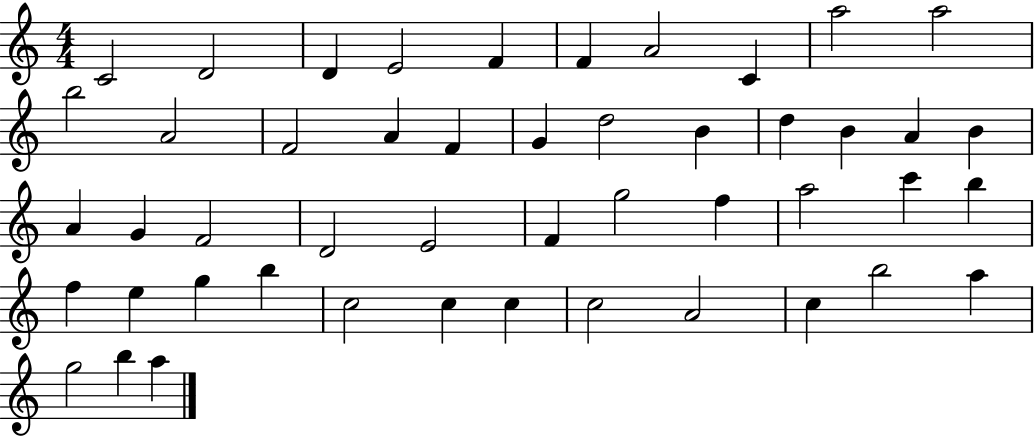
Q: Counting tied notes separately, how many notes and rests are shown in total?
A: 48